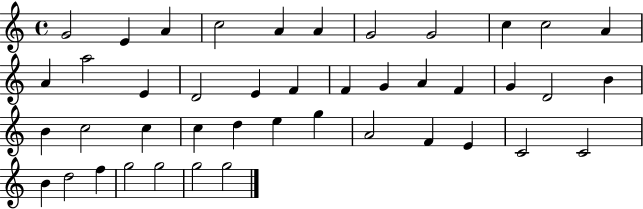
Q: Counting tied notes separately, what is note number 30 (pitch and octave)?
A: E5